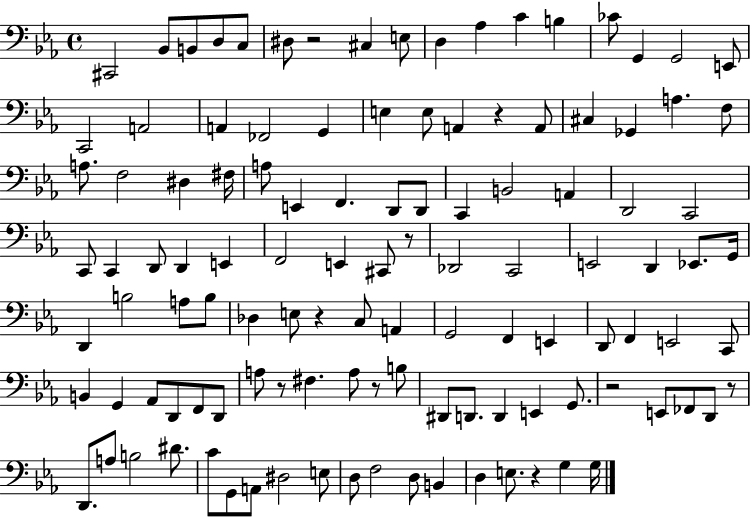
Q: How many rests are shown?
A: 9